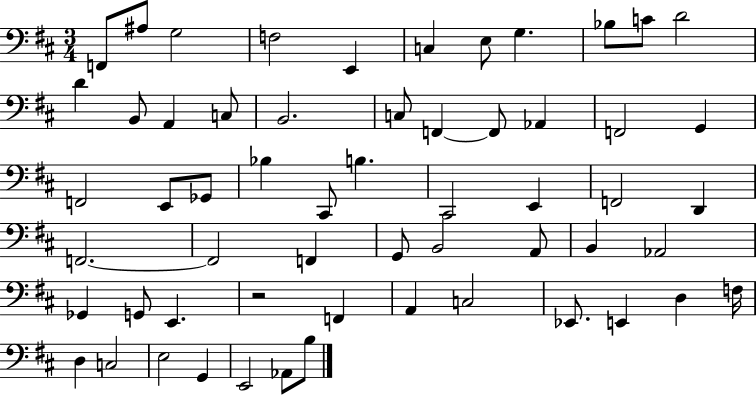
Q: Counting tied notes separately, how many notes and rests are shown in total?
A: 58